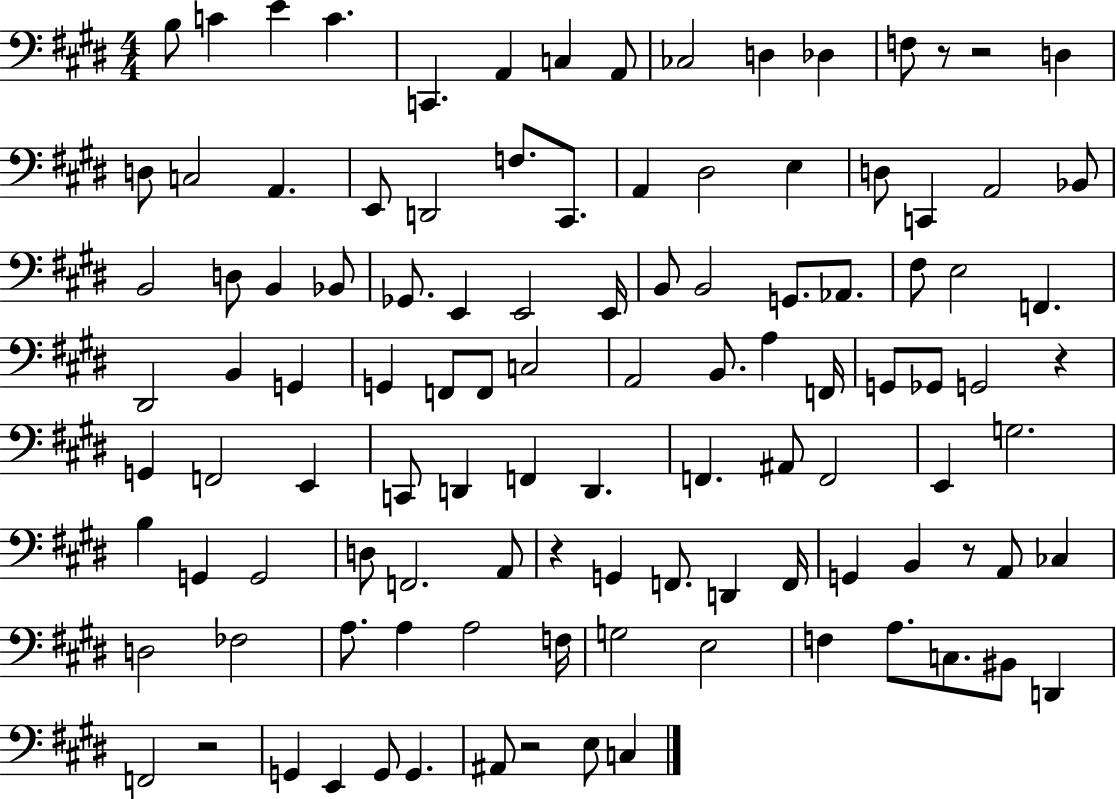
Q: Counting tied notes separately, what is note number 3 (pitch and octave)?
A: E4